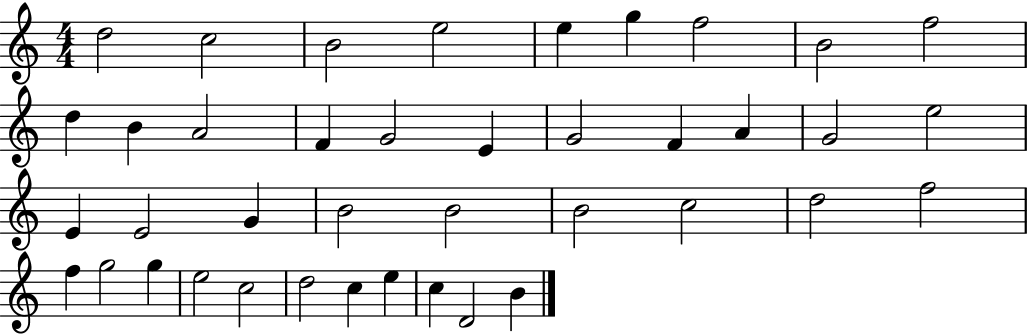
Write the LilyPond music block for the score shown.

{
  \clef treble
  \numericTimeSignature
  \time 4/4
  \key c \major
  d''2 c''2 | b'2 e''2 | e''4 g''4 f''2 | b'2 f''2 | \break d''4 b'4 a'2 | f'4 g'2 e'4 | g'2 f'4 a'4 | g'2 e''2 | \break e'4 e'2 g'4 | b'2 b'2 | b'2 c''2 | d''2 f''2 | \break f''4 g''2 g''4 | e''2 c''2 | d''2 c''4 e''4 | c''4 d'2 b'4 | \break \bar "|."
}